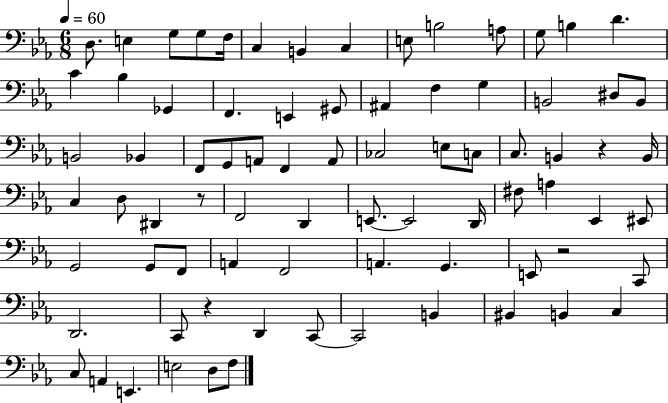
X:1
T:
M:6/8
L:1/8
Q:1/4=60
K:Eb clef=bass
D,3/2 =E,2 G, G, F,/2 | C,2 =B,,2 C,2 | =E, =B,4 =A, | G, =B,2 D3 |
C2 B,2 _G,,2 | F,,3 =E,,2 ^G,, | ^A,,2 F,2 G,2 | =B,,4 ^D, =B,, |
=B,,4 _B,,2 | F,, G,, =A,, F,,2 =A,, | _C,4 =E, =C, | C,3/2 =B,,2 z2 =B,,/2 |
C,2 D, ^D,,2 z | F,,4 D,,2 | =E,,3/2- =E,,4 D,,/2 | ^F, =A,2 E,,2 ^E,, |
G,,4 G,, F,, | =A,,2 F,,4 | =A,,3 G,,3 | =E,, z4 C,, |
D,,6 | C,, z2 D,,2 C,,- | C,,4 =B,,2 | ^B,,2 =B,,2 C,2 |
C, =A,,2 =E,,3 | =E,4 D, F, |]